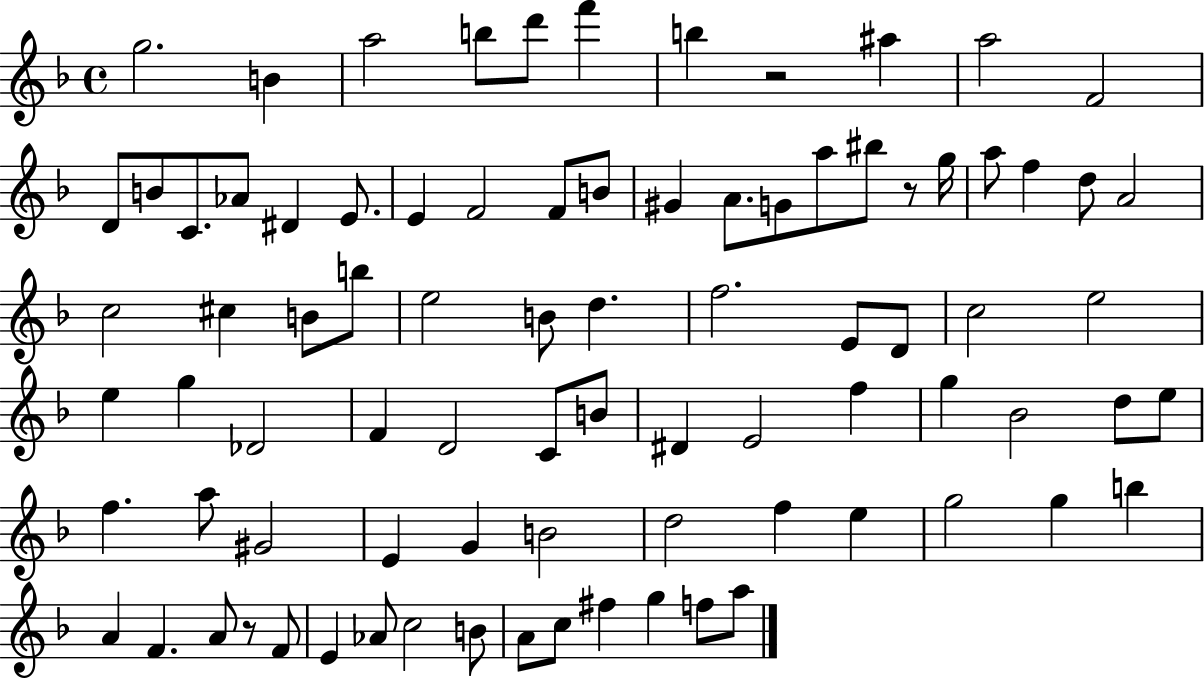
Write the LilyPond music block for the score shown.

{
  \clef treble
  \time 4/4
  \defaultTimeSignature
  \key f \major
  g''2. b'4 | a''2 b''8 d'''8 f'''4 | b''4 r2 ais''4 | a''2 f'2 | \break d'8 b'8 c'8. aes'8 dis'4 e'8. | e'4 f'2 f'8 b'8 | gis'4 a'8. g'8 a''8 bis''8 r8 g''16 | a''8 f''4 d''8 a'2 | \break c''2 cis''4 b'8 b''8 | e''2 b'8 d''4. | f''2. e'8 d'8 | c''2 e''2 | \break e''4 g''4 des'2 | f'4 d'2 c'8 b'8 | dis'4 e'2 f''4 | g''4 bes'2 d''8 e''8 | \break f''4. a''8 gis'2 | e'4 g'4 b'2 | d''2 f''4 e''4 | g''2 g''4 b''4 | \break a'4 f'4. a'8 r8 f'8 | e'4 aes'8 c''2 b'8 | a'8 c''8 fis''4 g''4 f''8 a''8 | \bar "|."
}